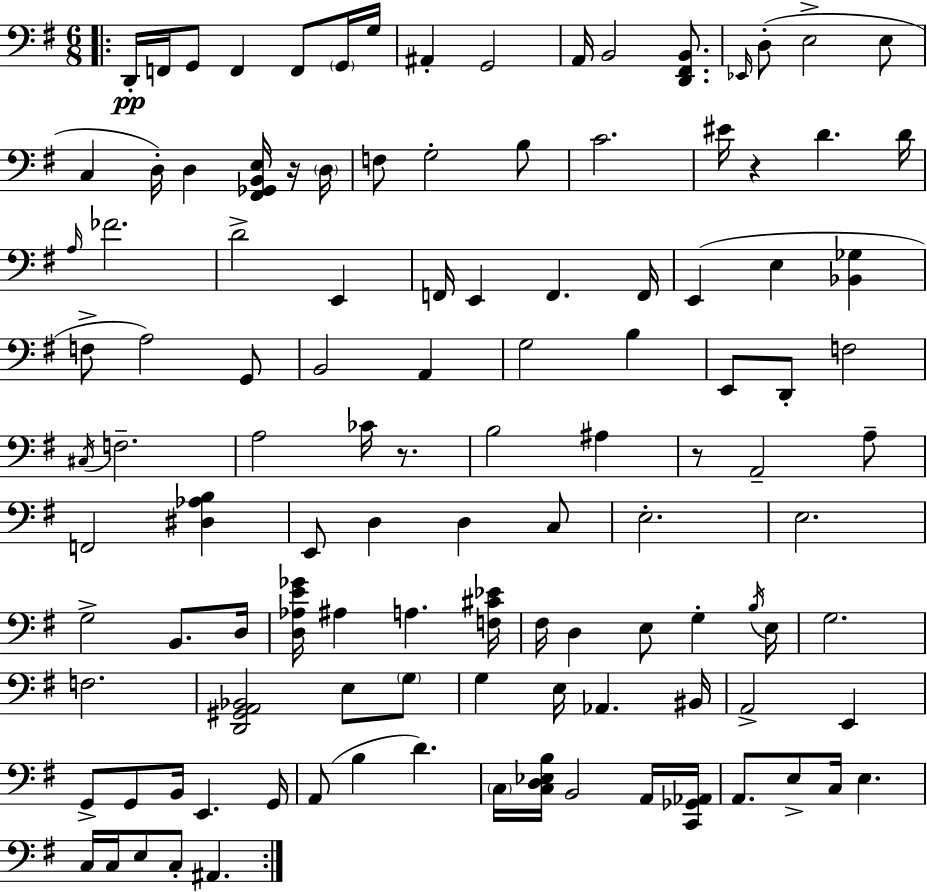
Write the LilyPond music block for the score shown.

{
  \clef bass
  \numericTimeSignature
  \time 6/8
  \key e \minor
  \repeat volta 2 { \bar ".|:" d,16-.\pp f,16 g,8 f,4 f,8 \parenthesize g,16 g16 | ais,4-. g,2 | a,16 b,2 <d, fis, b,>8. | \grace { ees,16 }( d8-. e2-> e8 | \break c4 d16-.) d4 <fis, ges, b, e>16 r16 \parenthesize d16 | f8 g2-. b8 | c'2. | eis'16 r4 d'4. d'16 | \break \grace { a16 } fes'2. | d'2-> e,4 | f,16 e,4 f,4. f,16 | e,4( e4 <bes, ges>4 | \break f8-> a2) g,8 | b,2 a,4 | g2 b4 | e,8 d,8-. f2 | \break \acciaccatura { cis16 } f2.-- | a2 ces'16 r8. | b2 ais4 | r8 a,2-- a8-- | \break f,2 <dis aes b>4 | e,8 d4 d4 c8 | e2.-. | e2. | \break g2-> b,8. d16 | <d aes e' ges'>16 ais4 a4. <f cis' ees'>16 | fis16 d4 e8 g4-. \acciaccatura { b16 } e16 | g2. | \break f2. | <d, gis, a, bes,>2 e8 \parenthesize g8 | g4 e16 aes,4. bis,16 | a,2-> e,4 | \break g,8-> g,8 b,16 e,4. g,16 | a,8( b4 d'4.) | \parenthesize c16 <c d ees b>16 b,2 a,16 <c, ges, aes,>16 | a,8. e8-> c16 e4. | \break c16 c16 e8 c8-. ais,4. | }
}